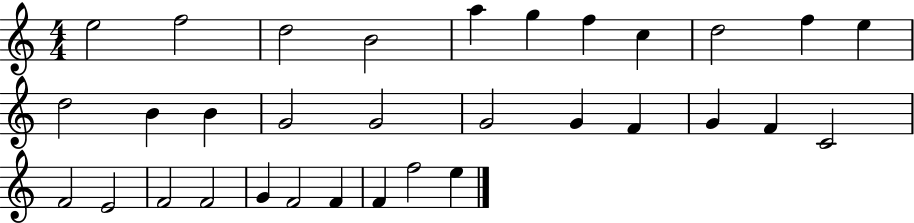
{
  \clef treble
  \numericTimeSignature
  \time 4/4
  \key c \major
  e''2 f''2 | d''2 b'2 | a''4 g''4 f''4 c''4 | d''2 f''4 e''4 | \break d''2 b'4 b'4 | g'2 g'2 | g'2 g'4 f'4 | g'4 f'4 c'2 | \break f'2 e'2 | f'2 f'2 | g'4 f'2 f'4 | f'4 f''2 e''4 | \break \bar "|."
}